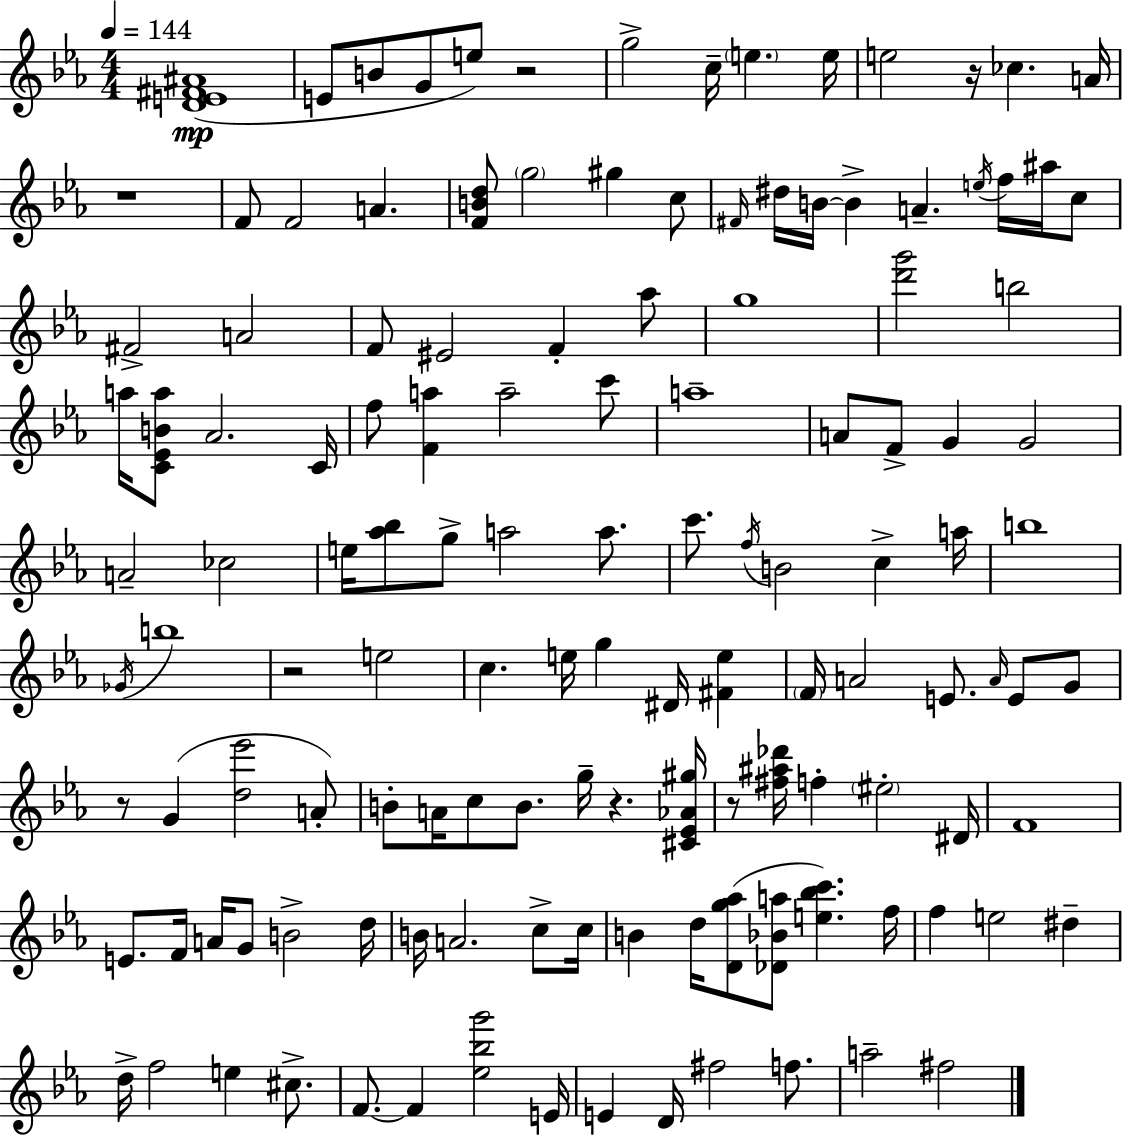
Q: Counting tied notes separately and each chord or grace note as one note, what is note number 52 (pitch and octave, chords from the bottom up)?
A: Cb5